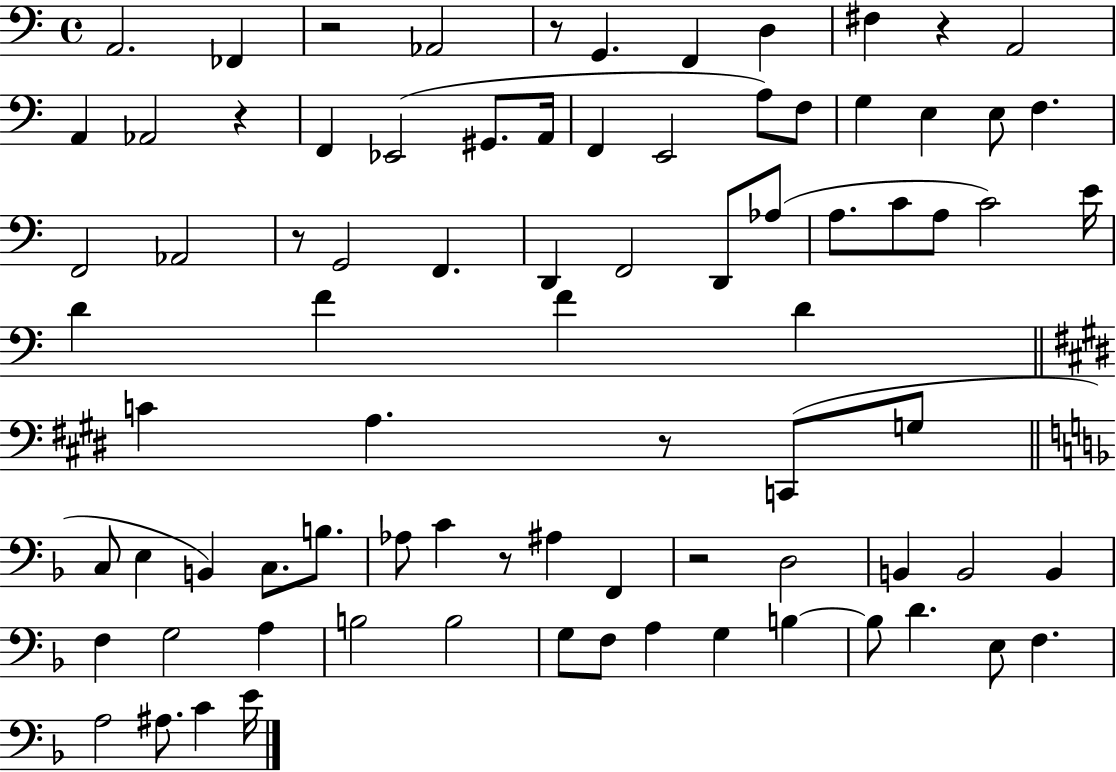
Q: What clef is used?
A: bass